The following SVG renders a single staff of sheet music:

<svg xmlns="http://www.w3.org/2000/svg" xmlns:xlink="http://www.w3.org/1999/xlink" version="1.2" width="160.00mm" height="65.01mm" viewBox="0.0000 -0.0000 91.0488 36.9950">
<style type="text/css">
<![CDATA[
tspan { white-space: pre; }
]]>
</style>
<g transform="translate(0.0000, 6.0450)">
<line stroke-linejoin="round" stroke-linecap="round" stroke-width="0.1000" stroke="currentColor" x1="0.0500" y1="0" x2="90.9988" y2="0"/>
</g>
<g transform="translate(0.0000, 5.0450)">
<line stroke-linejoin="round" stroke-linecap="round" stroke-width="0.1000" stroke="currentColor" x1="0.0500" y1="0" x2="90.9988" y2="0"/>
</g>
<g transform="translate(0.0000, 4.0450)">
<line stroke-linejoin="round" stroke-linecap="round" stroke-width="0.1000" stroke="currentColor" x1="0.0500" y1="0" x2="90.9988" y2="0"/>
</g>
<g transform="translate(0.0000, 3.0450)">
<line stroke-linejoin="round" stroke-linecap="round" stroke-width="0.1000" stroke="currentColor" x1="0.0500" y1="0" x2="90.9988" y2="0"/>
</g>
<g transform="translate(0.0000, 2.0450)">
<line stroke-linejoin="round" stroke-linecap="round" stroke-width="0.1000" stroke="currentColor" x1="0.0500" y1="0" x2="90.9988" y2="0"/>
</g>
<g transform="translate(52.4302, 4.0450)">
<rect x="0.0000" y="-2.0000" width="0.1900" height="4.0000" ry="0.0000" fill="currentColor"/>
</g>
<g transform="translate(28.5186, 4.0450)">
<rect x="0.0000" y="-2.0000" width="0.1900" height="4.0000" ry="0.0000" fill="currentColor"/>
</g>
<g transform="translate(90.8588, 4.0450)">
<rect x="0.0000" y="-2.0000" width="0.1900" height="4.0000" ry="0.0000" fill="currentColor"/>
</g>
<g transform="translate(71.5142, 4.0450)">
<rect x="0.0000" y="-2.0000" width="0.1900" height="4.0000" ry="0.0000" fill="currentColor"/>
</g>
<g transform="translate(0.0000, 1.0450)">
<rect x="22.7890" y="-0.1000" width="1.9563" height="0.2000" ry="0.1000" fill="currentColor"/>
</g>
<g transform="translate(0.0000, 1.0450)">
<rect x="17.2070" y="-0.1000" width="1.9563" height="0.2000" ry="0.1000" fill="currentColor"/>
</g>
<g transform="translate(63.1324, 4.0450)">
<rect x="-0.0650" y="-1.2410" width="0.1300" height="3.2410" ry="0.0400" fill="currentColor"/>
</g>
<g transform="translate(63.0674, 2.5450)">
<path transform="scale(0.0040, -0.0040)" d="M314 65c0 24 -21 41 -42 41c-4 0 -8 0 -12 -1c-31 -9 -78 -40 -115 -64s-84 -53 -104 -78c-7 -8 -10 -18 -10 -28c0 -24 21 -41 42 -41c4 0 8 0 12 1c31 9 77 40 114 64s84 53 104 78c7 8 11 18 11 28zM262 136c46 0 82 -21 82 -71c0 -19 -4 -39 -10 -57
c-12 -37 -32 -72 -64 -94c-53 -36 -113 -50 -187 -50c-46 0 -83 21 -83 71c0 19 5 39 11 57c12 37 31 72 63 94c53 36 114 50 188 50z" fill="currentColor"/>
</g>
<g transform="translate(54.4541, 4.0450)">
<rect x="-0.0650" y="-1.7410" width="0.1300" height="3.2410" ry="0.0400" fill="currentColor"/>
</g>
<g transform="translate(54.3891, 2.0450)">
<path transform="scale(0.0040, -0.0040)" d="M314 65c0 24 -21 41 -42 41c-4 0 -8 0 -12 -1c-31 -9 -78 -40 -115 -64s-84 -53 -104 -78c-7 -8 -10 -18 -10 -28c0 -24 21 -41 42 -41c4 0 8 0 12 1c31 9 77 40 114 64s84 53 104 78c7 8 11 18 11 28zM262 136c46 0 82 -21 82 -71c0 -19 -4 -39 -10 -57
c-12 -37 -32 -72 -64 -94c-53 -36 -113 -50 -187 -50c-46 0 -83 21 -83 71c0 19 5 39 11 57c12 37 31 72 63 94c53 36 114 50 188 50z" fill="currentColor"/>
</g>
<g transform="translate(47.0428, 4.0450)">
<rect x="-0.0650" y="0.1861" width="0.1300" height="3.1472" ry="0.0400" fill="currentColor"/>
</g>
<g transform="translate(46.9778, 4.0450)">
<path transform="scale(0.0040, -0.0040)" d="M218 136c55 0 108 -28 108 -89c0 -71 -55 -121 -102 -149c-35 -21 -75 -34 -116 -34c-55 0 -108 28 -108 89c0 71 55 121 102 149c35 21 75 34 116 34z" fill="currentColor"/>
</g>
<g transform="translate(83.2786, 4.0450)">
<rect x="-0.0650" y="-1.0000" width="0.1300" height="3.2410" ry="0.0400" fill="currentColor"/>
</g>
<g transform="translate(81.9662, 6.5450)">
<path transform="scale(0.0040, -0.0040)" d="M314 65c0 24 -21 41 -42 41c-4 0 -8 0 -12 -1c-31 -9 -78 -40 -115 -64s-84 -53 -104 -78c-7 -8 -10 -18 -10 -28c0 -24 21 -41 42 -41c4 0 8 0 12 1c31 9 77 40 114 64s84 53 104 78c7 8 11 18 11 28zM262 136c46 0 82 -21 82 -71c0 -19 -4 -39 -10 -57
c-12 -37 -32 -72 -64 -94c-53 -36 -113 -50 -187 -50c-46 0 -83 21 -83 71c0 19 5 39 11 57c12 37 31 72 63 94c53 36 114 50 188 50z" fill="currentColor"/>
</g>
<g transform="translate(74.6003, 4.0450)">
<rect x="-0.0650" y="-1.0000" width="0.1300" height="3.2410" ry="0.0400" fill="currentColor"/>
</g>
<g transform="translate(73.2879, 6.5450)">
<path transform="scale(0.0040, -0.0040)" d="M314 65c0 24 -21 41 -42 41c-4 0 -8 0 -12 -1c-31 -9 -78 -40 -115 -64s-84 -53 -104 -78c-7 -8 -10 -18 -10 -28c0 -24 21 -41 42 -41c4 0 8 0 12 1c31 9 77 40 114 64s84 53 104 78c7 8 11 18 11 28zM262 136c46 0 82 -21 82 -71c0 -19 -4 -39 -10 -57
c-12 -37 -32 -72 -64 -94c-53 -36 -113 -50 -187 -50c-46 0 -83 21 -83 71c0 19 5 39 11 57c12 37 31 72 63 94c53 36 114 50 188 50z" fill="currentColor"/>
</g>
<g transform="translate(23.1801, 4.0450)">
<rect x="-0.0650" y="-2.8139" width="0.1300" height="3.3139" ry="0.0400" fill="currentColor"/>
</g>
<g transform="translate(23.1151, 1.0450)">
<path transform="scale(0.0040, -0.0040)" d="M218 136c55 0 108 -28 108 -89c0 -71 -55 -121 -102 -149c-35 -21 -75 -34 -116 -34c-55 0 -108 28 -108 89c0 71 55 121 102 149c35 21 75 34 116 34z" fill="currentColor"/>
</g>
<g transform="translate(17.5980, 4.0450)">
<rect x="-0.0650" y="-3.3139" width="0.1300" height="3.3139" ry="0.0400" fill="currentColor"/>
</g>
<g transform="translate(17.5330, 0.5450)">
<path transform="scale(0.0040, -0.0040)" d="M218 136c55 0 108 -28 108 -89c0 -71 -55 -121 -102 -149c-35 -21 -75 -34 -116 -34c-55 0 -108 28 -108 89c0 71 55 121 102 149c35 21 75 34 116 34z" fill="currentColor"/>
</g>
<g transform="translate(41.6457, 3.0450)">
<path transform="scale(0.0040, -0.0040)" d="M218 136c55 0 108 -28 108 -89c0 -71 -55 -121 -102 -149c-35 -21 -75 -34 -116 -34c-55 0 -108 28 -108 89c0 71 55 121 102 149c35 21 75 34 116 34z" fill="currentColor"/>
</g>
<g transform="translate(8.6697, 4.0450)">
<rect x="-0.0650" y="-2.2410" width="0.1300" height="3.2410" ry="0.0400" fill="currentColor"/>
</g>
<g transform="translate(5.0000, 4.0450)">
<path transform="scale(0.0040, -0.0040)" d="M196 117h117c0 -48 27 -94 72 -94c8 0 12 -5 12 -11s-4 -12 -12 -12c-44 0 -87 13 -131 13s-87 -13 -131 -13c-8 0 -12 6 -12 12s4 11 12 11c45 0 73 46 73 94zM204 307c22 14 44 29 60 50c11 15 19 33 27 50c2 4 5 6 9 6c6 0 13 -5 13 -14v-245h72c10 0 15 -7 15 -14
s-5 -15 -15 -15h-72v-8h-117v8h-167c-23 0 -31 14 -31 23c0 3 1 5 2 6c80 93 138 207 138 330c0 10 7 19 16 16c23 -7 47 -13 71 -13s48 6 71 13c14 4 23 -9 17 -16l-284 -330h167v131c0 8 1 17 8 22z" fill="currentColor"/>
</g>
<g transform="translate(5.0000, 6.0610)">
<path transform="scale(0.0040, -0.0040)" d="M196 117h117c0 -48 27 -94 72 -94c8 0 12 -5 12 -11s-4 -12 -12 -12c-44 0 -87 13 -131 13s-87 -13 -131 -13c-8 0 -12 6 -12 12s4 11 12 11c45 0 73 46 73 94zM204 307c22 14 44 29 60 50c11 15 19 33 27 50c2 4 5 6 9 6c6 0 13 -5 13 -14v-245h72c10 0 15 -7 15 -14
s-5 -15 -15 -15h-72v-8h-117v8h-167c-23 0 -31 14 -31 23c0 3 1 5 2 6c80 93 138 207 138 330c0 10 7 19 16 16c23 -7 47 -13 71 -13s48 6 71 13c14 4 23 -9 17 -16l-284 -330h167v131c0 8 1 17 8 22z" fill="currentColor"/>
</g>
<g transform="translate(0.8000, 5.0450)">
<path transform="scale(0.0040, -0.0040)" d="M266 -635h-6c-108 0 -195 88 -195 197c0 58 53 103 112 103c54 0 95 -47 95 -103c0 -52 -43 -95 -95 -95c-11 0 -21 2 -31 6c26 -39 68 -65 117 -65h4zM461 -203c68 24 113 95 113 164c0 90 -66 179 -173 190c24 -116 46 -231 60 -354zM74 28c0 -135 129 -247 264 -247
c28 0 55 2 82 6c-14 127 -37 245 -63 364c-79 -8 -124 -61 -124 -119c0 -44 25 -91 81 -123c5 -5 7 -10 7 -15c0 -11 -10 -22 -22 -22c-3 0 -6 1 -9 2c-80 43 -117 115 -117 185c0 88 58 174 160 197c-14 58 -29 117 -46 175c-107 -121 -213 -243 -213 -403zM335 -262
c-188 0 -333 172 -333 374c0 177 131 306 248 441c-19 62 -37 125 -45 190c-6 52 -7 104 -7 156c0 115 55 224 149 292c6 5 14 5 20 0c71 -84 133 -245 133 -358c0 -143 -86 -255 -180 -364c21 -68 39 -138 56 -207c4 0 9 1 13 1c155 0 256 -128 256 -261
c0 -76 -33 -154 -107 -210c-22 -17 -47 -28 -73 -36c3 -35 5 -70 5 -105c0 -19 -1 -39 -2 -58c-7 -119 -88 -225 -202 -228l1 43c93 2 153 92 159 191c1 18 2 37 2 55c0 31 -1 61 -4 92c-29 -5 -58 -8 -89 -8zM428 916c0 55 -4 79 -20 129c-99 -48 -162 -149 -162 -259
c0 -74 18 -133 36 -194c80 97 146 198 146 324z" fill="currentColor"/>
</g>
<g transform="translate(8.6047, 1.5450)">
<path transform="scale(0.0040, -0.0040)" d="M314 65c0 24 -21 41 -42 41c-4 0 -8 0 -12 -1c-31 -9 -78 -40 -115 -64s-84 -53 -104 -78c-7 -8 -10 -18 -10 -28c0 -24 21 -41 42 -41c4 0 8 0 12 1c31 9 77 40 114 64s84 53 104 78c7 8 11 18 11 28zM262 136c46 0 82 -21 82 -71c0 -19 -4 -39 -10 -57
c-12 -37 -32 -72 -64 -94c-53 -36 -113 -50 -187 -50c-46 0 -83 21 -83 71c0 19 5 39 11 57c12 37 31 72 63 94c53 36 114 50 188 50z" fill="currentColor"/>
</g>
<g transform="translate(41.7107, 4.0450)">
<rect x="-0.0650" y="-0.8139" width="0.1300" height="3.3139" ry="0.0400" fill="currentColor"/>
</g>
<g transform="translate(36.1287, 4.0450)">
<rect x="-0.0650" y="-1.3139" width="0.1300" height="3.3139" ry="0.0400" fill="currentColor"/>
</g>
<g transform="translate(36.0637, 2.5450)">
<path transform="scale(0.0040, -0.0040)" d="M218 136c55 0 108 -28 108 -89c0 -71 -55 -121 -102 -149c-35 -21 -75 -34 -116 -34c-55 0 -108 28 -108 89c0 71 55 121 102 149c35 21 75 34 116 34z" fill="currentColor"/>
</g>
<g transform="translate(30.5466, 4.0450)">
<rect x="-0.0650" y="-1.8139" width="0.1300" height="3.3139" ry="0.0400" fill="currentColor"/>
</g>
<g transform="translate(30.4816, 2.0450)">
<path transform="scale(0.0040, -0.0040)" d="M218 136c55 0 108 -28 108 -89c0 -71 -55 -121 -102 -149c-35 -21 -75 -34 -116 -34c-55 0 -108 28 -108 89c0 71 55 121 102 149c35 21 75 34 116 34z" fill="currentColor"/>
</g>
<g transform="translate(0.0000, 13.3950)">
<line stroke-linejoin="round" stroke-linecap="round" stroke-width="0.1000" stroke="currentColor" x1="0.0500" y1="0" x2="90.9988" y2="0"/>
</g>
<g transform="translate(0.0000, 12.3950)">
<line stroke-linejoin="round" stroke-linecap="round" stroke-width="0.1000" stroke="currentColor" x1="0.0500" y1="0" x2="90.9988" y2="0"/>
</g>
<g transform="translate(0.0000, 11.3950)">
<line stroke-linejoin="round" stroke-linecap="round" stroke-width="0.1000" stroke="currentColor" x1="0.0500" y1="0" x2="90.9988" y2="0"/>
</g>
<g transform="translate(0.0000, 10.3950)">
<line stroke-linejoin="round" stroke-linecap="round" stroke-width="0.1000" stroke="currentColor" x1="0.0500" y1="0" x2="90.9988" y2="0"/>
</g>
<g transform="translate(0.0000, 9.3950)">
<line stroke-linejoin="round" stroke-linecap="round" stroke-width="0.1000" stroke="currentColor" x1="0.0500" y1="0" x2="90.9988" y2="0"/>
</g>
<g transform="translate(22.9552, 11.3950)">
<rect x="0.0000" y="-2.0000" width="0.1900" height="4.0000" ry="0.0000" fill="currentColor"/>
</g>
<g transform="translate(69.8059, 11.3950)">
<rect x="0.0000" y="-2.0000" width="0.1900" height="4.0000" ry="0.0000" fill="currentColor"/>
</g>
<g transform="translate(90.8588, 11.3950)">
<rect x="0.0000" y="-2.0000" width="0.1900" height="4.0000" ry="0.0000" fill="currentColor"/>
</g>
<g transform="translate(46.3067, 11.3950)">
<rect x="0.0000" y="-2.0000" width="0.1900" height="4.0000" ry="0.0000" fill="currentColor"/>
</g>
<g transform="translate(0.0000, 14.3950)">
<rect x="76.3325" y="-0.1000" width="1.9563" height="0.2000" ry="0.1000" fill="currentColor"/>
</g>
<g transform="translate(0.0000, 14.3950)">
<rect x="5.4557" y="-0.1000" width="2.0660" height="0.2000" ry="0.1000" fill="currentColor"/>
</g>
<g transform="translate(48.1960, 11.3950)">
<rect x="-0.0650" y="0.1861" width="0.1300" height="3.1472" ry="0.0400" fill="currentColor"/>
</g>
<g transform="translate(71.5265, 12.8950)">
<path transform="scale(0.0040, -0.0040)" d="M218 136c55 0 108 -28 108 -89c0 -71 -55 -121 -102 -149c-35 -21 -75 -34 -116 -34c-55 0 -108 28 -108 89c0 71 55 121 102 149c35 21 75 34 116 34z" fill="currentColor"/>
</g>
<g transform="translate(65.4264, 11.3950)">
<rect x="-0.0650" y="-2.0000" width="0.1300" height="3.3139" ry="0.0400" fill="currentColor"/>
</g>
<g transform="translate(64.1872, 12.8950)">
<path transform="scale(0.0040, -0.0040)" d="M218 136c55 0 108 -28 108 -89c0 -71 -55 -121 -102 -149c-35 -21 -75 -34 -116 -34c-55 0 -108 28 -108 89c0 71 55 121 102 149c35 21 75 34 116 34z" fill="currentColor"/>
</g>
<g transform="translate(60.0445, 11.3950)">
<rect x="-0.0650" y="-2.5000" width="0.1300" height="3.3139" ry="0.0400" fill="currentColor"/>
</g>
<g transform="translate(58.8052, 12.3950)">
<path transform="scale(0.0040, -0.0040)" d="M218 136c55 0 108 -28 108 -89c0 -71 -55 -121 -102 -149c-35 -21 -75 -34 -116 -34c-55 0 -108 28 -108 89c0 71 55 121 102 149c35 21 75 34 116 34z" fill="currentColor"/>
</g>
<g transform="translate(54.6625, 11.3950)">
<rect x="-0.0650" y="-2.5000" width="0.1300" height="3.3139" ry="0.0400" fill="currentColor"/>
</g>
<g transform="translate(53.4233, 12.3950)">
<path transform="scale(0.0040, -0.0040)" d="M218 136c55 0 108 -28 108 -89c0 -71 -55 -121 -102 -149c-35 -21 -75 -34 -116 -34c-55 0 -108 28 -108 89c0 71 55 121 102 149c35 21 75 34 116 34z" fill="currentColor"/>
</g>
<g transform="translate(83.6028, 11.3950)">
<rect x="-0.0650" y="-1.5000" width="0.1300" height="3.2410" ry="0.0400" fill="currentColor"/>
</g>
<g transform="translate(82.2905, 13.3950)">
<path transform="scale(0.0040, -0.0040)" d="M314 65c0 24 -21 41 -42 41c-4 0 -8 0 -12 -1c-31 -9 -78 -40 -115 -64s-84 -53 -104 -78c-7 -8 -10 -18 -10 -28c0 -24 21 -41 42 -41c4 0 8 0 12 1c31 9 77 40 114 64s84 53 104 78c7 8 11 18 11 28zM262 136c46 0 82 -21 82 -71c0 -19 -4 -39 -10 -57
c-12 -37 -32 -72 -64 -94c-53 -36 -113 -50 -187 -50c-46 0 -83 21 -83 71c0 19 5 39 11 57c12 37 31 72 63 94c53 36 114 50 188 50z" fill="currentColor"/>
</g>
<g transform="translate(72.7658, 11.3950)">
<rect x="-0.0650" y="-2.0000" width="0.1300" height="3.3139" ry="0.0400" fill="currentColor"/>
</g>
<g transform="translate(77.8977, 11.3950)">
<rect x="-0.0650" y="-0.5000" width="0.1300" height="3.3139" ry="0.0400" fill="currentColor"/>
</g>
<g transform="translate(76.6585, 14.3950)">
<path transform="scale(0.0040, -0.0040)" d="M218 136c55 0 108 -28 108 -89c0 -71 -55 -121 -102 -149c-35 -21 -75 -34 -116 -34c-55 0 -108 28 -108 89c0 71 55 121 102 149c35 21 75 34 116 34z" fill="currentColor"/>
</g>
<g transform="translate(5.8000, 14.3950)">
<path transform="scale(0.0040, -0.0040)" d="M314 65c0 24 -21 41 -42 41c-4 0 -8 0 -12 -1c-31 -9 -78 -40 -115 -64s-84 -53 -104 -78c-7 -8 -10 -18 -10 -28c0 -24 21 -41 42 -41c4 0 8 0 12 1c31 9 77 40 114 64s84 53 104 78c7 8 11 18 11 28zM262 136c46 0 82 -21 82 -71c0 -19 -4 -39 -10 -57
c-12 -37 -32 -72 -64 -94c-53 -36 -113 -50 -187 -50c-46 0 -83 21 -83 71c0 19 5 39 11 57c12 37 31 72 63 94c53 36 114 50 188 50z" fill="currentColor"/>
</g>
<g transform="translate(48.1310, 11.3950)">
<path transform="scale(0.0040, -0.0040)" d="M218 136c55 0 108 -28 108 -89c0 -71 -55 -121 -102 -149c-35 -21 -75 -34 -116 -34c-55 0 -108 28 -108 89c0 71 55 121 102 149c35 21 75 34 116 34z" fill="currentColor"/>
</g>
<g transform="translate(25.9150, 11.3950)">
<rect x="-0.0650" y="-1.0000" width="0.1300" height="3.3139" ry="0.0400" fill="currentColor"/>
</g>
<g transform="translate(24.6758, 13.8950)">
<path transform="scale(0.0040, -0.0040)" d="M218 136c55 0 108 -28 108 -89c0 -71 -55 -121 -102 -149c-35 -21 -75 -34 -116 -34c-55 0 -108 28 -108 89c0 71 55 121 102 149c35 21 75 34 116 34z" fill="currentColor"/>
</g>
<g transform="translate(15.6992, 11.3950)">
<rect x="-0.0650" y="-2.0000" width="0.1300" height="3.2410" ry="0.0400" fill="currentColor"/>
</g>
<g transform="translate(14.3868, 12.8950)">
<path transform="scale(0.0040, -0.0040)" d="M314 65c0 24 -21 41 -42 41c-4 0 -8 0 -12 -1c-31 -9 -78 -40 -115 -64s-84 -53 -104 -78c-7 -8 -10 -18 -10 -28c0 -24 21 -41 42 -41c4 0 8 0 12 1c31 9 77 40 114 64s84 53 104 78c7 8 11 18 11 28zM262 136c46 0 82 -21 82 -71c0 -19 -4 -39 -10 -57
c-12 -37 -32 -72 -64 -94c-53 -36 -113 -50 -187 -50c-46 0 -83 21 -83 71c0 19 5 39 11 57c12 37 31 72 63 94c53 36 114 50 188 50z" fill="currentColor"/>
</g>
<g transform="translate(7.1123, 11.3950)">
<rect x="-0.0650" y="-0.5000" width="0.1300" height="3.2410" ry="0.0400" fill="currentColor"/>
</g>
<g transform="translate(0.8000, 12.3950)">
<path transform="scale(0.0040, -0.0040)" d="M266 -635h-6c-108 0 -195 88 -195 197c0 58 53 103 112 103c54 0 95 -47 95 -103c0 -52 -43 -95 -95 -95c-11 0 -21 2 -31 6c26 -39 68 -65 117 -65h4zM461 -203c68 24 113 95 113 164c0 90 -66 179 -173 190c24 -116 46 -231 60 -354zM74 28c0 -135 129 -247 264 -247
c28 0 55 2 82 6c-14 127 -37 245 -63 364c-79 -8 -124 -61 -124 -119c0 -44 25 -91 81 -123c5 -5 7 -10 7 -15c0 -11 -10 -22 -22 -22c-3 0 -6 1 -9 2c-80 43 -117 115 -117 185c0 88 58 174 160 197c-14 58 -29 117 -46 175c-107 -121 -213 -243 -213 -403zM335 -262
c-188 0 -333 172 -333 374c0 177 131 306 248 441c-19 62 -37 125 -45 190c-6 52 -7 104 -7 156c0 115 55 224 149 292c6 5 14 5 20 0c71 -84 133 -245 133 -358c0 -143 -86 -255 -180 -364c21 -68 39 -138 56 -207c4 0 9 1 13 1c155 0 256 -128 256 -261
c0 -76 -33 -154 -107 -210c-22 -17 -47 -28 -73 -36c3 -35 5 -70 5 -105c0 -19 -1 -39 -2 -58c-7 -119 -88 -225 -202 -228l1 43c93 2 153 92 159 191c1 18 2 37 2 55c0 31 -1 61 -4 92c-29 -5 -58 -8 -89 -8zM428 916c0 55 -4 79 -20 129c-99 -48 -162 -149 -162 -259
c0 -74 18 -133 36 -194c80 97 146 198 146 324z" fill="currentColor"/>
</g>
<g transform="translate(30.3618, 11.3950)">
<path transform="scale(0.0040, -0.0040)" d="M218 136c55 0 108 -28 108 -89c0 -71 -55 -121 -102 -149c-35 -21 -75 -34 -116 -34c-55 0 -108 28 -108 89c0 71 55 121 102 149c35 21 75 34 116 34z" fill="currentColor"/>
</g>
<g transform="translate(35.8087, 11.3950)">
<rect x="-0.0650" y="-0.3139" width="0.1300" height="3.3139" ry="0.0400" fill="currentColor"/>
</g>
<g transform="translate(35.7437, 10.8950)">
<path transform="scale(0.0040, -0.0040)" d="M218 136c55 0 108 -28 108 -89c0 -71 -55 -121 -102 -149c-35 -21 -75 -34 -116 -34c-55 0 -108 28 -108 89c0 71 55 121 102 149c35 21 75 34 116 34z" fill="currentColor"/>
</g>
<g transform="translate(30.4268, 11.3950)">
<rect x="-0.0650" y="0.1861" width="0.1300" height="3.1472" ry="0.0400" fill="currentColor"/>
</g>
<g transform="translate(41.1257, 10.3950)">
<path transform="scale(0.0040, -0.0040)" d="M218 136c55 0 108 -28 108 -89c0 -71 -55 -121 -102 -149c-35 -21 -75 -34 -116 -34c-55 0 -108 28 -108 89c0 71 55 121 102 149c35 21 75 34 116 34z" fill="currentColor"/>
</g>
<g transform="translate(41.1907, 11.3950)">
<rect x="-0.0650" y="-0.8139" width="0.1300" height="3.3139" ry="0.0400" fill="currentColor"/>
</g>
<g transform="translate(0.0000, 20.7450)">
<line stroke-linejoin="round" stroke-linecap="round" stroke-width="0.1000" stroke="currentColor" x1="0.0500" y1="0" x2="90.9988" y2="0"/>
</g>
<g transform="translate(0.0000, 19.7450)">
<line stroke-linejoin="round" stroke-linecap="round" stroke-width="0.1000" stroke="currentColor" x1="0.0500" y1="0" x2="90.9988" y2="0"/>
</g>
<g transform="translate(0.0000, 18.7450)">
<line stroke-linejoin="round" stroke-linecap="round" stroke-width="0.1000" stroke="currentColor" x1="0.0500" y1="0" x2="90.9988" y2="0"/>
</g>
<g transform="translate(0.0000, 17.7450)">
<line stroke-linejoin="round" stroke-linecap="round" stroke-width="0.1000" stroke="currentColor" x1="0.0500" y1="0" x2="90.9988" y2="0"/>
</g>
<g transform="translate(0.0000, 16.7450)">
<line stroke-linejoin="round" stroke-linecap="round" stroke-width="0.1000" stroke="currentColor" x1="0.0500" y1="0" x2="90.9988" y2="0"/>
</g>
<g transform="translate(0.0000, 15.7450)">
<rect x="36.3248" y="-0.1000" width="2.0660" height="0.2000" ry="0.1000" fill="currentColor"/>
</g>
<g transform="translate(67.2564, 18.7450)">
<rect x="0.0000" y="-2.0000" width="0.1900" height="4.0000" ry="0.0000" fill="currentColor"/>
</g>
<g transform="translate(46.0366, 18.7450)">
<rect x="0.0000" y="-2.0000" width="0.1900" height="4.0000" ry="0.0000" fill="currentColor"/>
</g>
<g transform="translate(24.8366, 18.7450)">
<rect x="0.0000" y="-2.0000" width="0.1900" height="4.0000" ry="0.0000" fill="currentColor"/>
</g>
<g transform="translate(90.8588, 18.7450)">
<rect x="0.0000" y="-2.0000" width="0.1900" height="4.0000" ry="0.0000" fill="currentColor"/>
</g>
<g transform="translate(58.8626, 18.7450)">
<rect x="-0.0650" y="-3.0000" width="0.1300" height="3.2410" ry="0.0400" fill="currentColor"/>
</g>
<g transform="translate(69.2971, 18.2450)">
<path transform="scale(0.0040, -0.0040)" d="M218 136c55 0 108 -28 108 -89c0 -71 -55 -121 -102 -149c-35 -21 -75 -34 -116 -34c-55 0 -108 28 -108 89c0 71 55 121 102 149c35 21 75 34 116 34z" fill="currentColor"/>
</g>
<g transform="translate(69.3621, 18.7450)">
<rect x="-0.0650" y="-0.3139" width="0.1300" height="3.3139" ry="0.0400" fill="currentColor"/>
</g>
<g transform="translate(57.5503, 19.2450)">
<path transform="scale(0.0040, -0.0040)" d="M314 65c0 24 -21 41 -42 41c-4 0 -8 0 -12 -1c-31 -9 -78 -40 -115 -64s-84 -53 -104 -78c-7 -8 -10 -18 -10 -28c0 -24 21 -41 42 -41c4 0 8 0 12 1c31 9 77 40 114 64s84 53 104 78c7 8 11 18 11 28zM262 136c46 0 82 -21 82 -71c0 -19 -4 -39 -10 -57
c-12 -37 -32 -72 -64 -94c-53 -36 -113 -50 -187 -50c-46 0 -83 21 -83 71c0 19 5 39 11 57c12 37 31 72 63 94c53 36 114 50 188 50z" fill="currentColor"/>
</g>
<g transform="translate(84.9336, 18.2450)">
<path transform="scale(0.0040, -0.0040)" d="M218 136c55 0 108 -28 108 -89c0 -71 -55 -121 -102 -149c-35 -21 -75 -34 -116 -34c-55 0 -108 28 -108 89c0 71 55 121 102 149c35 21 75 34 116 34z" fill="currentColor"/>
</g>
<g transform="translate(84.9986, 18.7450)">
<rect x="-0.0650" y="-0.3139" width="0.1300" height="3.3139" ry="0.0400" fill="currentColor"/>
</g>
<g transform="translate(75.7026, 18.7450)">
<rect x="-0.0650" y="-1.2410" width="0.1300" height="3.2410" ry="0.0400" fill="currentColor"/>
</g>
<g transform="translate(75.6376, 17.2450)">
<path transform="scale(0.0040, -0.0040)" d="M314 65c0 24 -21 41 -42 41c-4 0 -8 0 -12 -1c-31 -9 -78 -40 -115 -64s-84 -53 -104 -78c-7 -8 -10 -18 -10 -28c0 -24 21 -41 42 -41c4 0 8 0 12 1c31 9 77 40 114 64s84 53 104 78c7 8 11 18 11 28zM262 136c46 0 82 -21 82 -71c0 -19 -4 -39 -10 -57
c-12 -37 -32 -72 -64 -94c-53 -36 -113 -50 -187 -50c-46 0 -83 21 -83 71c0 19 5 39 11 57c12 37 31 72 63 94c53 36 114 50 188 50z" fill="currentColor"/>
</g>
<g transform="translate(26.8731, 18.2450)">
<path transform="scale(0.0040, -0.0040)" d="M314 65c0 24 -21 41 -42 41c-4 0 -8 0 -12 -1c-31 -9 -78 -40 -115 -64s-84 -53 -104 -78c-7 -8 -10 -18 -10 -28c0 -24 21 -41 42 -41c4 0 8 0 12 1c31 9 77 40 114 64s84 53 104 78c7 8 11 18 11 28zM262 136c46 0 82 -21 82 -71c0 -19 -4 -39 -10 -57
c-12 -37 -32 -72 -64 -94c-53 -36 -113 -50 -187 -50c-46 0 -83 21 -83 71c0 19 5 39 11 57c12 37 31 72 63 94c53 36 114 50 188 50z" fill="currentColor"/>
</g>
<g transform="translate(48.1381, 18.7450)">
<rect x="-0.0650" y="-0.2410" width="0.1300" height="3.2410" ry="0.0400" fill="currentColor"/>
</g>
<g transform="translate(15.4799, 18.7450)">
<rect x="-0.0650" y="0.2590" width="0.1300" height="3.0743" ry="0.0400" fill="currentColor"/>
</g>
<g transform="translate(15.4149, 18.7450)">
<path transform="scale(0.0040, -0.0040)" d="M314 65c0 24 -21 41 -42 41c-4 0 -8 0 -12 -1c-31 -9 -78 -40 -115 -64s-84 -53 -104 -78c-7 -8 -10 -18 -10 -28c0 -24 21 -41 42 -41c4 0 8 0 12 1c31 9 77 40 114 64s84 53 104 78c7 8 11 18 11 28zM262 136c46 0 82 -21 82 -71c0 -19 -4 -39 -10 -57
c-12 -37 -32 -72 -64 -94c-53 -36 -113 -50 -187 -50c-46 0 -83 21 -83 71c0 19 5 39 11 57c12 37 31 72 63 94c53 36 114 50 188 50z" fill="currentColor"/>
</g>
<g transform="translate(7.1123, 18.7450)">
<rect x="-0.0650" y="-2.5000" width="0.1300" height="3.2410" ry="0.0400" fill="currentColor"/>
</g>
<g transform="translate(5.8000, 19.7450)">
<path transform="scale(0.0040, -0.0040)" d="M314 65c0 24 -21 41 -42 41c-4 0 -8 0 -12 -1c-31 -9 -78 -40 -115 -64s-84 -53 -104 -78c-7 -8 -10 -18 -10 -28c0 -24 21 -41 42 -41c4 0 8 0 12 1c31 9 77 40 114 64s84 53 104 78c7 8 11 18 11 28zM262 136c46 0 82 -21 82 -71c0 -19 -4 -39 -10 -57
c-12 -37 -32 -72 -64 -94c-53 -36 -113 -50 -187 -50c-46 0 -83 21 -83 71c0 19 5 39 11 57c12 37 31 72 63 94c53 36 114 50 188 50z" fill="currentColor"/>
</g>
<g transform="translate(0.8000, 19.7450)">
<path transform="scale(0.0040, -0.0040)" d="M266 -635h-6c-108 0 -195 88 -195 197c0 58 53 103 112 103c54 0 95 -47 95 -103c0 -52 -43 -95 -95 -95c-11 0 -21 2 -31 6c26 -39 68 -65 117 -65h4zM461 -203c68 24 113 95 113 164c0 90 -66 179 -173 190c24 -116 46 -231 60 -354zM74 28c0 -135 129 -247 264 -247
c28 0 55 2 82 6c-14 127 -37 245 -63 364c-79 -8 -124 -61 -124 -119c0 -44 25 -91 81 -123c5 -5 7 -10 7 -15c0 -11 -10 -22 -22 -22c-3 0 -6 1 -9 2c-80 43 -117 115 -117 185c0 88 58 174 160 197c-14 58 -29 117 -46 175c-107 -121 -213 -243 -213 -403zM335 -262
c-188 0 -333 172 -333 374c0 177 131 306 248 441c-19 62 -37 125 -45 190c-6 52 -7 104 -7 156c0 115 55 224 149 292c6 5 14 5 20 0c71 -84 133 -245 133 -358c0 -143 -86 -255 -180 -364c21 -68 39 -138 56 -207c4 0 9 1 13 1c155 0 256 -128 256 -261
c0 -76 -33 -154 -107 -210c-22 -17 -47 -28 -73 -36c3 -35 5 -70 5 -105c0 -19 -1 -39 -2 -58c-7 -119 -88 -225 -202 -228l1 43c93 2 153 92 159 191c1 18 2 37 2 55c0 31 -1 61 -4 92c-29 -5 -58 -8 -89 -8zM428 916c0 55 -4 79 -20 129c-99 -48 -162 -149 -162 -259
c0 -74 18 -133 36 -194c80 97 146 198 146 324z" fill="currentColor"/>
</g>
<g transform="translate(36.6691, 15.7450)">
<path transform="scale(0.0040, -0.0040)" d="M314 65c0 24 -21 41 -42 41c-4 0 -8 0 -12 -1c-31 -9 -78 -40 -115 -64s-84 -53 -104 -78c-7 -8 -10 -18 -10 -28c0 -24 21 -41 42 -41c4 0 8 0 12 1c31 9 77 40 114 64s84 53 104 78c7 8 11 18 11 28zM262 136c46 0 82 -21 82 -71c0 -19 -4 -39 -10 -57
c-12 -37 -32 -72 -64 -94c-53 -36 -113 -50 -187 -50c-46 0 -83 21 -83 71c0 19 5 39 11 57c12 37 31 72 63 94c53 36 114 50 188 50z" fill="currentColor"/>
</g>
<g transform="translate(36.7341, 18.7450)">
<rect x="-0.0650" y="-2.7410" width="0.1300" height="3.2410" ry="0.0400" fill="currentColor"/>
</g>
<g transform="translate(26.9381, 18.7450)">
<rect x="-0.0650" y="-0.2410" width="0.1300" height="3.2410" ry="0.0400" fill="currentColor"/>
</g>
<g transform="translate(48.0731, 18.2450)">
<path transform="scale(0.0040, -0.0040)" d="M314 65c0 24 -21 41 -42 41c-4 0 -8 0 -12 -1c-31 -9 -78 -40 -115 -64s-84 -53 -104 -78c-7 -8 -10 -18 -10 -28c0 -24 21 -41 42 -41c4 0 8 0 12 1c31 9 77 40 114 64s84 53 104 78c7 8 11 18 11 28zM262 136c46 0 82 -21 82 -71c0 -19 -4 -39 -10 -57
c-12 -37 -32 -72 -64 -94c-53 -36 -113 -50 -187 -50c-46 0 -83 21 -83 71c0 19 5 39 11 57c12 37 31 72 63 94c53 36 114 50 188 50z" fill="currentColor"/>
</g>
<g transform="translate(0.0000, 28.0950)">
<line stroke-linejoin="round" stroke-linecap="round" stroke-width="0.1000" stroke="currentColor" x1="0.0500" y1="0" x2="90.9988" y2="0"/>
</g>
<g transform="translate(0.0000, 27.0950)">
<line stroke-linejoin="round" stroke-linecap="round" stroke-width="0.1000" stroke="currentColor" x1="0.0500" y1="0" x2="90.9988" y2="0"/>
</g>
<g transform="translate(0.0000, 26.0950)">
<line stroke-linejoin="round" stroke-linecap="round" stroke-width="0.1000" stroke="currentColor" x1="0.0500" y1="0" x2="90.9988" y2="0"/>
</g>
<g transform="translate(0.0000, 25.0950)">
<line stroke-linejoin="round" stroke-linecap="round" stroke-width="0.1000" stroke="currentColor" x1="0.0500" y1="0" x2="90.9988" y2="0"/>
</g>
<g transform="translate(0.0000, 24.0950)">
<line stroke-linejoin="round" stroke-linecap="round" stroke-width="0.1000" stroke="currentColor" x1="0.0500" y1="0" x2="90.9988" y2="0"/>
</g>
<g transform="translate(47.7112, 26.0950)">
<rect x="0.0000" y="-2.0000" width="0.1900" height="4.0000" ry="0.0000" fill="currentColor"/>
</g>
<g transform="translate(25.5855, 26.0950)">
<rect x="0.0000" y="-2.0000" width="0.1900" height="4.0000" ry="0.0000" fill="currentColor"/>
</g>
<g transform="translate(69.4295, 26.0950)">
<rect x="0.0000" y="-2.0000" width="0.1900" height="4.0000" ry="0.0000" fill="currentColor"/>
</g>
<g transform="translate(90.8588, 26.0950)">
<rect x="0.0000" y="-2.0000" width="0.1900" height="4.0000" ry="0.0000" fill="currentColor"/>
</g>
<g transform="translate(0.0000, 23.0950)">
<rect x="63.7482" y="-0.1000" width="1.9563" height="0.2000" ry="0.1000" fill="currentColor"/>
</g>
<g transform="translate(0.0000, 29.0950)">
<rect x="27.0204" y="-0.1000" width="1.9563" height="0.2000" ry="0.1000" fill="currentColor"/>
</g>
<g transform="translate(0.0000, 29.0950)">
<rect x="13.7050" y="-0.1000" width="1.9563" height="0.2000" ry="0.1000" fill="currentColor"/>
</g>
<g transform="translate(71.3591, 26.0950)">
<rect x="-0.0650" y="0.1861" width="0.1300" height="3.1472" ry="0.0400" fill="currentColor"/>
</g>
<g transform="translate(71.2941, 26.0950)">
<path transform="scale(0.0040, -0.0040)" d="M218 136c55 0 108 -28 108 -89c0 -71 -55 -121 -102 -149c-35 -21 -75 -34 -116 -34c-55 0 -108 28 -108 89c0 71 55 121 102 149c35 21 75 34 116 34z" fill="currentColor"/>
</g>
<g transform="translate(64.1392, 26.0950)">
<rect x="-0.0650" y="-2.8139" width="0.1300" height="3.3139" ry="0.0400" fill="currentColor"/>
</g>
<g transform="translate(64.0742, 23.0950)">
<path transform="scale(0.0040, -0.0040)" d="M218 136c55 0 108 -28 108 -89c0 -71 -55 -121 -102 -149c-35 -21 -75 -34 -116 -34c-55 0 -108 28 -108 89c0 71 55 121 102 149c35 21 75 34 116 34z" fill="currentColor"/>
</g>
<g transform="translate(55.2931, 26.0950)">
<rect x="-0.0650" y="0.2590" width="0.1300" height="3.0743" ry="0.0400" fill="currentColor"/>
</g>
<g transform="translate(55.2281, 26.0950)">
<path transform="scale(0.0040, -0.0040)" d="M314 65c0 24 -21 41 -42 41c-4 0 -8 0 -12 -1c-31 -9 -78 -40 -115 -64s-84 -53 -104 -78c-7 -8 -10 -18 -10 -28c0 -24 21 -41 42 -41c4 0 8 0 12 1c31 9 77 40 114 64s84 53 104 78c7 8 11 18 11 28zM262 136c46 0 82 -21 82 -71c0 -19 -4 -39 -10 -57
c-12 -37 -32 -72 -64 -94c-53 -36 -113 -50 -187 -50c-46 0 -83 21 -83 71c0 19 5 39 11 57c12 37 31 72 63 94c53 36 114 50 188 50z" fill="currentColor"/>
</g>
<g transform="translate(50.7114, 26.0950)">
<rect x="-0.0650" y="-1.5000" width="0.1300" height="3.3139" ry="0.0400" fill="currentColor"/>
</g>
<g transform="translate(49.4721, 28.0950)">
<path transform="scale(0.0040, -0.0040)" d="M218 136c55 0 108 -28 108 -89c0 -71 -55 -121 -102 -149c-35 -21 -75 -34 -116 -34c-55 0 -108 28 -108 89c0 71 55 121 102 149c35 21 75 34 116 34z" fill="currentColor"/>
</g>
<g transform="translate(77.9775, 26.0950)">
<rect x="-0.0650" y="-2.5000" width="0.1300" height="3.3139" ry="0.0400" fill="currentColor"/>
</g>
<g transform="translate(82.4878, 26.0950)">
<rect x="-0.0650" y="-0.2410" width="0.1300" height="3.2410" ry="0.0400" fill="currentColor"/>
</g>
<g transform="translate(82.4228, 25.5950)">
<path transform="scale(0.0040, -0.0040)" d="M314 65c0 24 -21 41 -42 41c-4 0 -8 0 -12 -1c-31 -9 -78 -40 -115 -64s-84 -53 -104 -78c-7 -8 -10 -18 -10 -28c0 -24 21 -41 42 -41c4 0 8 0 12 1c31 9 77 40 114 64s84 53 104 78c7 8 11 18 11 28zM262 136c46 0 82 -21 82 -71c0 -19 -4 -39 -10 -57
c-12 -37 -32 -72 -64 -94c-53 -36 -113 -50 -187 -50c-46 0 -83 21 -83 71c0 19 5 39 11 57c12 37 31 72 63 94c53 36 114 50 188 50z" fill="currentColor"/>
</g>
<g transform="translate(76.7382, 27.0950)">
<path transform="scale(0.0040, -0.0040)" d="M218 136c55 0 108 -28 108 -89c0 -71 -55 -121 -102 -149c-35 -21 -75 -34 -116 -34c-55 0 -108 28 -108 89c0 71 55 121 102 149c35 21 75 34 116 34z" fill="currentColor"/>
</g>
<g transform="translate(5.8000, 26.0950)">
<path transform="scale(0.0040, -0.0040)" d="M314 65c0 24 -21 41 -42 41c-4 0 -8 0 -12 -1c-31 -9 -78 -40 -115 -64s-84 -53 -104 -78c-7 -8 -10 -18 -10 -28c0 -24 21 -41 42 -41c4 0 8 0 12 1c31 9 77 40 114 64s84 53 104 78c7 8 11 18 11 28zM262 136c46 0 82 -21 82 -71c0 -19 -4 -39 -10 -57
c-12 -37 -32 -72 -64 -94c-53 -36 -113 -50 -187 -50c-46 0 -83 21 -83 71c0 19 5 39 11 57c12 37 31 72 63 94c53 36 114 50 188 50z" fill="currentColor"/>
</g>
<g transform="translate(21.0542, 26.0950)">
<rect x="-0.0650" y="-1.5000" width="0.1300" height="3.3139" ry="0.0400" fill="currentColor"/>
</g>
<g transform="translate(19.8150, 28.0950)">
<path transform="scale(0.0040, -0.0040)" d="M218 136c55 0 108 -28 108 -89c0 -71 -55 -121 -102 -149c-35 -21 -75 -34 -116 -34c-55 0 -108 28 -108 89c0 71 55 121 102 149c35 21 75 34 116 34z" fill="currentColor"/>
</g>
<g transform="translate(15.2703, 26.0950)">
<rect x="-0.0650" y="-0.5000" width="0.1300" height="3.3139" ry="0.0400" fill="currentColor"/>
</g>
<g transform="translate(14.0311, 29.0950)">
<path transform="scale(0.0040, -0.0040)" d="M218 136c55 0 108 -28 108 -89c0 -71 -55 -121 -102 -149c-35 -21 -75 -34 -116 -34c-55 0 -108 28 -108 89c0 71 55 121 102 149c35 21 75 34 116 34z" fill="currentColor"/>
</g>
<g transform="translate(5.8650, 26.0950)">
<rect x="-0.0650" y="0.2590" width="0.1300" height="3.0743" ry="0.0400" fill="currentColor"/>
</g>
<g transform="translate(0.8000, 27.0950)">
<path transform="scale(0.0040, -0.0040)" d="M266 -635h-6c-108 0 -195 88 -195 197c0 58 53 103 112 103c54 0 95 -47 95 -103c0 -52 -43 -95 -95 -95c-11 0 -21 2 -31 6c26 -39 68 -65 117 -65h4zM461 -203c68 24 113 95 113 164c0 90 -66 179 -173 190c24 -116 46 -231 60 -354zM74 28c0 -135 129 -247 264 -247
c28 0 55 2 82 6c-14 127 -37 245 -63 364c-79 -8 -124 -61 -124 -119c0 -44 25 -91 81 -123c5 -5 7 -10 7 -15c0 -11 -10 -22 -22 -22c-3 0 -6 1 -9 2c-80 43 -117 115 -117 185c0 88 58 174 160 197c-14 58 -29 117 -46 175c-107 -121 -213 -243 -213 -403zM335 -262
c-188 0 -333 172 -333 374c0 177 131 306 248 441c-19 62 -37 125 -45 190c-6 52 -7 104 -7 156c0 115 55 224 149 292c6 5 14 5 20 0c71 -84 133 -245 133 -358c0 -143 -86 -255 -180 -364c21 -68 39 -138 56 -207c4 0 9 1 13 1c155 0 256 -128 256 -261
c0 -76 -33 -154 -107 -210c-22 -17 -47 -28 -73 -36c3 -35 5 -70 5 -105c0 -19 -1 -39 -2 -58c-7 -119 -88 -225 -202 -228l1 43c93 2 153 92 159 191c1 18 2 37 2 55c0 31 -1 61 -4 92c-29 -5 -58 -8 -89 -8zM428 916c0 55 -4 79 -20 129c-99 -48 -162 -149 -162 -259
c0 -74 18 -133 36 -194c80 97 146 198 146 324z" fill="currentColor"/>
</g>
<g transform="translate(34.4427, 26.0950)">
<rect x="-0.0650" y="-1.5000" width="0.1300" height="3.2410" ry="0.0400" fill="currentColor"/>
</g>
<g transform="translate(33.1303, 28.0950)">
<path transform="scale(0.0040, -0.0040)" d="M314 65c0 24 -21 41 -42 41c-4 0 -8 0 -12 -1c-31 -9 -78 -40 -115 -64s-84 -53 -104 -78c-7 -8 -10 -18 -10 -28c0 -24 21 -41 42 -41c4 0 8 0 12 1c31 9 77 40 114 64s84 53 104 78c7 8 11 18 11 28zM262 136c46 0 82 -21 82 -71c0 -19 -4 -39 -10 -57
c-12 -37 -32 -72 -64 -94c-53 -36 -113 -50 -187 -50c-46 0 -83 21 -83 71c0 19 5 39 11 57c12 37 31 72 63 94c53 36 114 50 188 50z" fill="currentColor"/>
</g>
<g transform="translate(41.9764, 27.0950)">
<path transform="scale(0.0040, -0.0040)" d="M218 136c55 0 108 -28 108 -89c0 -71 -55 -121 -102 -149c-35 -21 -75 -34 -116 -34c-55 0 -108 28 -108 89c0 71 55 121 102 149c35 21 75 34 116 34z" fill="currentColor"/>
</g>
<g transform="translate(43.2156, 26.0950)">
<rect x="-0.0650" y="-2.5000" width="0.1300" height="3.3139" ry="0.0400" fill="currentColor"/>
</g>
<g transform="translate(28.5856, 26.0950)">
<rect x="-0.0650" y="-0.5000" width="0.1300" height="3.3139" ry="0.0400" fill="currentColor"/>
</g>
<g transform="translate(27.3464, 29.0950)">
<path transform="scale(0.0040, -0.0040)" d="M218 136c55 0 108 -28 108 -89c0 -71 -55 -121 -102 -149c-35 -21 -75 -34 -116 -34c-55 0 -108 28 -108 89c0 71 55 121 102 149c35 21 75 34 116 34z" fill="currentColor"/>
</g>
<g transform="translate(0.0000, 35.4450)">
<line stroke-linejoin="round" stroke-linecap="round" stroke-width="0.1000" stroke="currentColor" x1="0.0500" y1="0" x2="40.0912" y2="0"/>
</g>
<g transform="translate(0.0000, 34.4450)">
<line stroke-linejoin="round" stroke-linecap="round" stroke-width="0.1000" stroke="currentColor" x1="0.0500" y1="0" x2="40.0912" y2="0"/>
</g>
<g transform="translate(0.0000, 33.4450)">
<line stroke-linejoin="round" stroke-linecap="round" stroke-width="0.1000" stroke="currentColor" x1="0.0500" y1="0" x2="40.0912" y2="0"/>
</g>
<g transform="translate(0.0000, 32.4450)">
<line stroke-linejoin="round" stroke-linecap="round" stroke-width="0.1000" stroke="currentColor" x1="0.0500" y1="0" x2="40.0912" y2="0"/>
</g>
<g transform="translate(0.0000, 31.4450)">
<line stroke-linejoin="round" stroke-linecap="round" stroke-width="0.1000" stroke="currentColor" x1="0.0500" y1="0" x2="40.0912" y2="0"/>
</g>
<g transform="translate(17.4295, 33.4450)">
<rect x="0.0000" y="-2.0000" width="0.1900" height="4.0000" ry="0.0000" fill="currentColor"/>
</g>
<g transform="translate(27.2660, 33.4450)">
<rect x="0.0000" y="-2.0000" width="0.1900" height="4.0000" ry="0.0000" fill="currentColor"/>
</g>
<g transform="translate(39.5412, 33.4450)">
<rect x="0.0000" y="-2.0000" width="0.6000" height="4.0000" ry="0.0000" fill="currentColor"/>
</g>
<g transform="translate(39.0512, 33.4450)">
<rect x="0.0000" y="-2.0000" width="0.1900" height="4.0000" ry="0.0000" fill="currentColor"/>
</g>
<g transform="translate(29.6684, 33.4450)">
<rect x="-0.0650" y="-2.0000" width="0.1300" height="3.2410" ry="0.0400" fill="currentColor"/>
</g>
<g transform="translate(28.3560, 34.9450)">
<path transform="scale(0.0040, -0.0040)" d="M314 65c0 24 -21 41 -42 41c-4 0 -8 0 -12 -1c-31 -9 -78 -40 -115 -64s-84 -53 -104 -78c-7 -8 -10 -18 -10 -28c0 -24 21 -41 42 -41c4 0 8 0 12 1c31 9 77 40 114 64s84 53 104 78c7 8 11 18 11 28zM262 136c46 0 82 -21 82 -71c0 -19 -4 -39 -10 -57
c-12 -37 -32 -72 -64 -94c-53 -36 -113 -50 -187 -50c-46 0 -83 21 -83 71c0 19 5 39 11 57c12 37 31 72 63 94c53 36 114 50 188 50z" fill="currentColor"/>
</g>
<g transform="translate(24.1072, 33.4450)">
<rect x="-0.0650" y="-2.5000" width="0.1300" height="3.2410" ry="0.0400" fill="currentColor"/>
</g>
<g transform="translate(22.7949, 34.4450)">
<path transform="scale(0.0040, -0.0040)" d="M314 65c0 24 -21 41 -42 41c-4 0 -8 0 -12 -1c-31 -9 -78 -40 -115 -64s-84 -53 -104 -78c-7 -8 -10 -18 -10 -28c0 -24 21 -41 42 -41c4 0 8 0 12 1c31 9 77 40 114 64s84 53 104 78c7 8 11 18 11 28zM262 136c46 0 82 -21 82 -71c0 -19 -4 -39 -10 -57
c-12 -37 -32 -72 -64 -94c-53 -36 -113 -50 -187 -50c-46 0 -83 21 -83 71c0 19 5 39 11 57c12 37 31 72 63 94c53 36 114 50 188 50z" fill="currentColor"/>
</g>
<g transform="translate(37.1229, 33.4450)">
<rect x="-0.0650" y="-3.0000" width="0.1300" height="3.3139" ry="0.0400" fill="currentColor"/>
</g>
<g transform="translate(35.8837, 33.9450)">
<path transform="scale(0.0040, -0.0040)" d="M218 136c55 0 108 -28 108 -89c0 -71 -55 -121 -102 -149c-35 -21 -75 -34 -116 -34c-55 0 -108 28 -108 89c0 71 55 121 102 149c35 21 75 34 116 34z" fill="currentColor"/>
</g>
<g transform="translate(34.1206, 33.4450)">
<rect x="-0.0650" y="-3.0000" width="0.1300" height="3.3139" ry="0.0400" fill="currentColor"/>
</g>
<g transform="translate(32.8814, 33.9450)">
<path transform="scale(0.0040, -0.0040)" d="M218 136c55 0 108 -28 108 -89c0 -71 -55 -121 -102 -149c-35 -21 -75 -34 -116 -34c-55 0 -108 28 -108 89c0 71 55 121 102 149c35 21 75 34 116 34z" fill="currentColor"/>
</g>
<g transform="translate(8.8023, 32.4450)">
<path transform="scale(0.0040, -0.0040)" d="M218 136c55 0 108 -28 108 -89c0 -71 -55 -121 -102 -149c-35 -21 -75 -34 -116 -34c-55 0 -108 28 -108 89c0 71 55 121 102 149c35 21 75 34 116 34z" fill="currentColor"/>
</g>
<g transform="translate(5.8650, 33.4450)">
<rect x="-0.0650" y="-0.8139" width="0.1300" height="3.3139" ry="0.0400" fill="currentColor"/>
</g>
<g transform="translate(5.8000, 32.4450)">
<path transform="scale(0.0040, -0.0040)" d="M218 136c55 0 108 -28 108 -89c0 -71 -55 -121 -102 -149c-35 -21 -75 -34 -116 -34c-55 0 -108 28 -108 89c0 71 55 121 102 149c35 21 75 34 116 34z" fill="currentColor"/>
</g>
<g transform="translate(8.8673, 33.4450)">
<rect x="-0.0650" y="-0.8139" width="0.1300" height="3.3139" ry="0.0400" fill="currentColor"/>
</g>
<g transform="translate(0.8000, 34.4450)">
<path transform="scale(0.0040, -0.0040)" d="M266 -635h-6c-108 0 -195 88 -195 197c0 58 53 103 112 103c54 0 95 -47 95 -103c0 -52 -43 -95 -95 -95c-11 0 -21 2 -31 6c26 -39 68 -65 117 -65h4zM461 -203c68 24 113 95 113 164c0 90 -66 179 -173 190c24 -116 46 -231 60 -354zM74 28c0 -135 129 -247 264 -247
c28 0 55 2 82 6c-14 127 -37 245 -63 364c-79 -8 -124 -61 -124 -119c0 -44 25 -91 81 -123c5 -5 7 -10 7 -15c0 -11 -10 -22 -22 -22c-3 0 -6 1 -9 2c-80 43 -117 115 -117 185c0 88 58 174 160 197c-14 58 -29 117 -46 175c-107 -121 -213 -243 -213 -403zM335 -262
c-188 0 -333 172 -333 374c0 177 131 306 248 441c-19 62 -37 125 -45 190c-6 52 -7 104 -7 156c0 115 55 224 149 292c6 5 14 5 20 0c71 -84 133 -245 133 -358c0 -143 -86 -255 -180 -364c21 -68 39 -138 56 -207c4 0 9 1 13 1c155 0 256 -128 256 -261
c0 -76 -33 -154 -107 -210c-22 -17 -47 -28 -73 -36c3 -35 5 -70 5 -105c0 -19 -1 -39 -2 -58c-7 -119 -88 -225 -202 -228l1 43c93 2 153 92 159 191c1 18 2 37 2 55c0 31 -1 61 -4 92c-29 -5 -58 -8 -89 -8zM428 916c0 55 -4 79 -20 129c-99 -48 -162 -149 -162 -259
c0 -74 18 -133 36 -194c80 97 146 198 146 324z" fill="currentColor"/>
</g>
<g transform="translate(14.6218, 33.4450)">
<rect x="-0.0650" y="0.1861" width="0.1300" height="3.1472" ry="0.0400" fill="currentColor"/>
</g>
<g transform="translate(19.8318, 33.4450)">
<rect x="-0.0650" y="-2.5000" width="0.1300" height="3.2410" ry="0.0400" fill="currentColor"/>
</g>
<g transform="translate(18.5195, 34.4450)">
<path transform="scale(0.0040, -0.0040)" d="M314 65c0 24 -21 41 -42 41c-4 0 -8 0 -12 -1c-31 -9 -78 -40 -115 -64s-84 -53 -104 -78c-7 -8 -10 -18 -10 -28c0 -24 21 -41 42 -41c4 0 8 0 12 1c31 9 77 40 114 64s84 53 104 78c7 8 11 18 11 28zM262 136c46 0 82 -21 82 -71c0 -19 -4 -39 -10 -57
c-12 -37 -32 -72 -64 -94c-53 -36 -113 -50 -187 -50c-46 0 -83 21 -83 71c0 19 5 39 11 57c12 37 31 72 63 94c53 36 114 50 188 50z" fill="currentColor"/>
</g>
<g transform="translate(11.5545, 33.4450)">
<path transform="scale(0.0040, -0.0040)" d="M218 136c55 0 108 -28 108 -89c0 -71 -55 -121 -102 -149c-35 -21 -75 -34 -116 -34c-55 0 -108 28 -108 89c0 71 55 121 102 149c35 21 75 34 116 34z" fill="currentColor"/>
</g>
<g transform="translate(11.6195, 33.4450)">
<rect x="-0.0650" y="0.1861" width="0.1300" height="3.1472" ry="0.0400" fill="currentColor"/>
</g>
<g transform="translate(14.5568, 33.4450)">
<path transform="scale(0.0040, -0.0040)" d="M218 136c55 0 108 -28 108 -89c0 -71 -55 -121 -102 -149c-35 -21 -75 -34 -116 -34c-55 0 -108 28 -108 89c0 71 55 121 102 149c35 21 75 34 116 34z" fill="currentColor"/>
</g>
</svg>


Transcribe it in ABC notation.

X:1
T:
M:4/4
L:1/8
K:C
g4 b2 a2 | f2 e2 d2 B2 | f4 e4 | D4 D4 |
C4 F4 | D2 B2 c2 d2 | B2 G2 G2 F2 | F2 C2 E4 |
G4 B4 | c4 a4 | c4 A4 | c2 e4 c2 |
B4 C2 E2 | C2 E4 G2 | E2 B4 a2 | B2 G2 c4 |
d2 d2 B2 B2 | G4 G4 | F4 A2 A2 |]